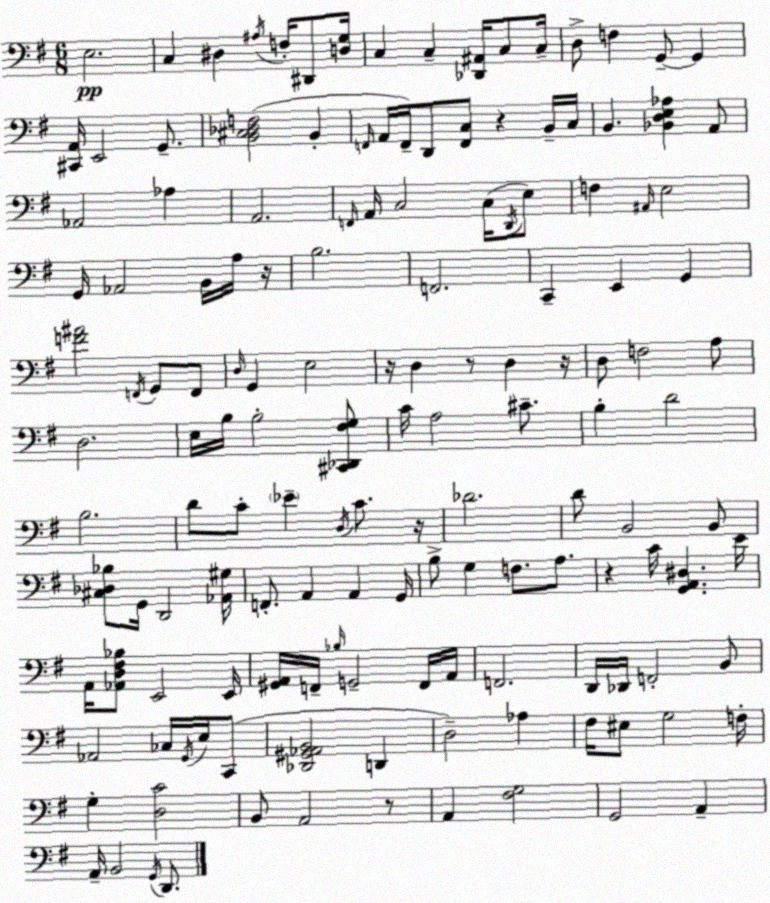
X:1
T:
M:6/8
L:1/8
K:Em clef=bass
!pp!E,6 | C,2 ^D,2 {/^A,/2} .=F,/2 ^D,, [=D,G,]/2 | C,2 !tenuto!C,2 [_D,,^A,,]/2 C, !tenuto!C,/2 | !accent!D, =F,2 !tenuto!G,,- G,,2 |
[^C,,A,,]/2 E,,4 !tenuto!G,,3/2 | ([B,,^C,_D,=F,]4 .B,,2 | {=F,,/2} A,,/2 !tenuto!=F,,/2) D,, [=F,,C,] z2 !tenuto!B,,/2 C,/2 | B,,3 [_B,,D,E,_A,]2 =A,, |
_A,,4 _A,2 | A,,6 | {=F,,/2} A,,/2 C,4 (C,/2 {/D,,/2} E,) | =F,2 {^A,,/2} E,4 |
G,,/2 _A,,4 B,,/2 =A,/2 z/2 | B,6 | =F,,6 | !tenuto!C,,2 E,,2 G,,2 |
[=F^A]4 {/=F,,/2} G,, =F,, | {D,/2} G,,2 E,4 | z/2 D,2 z D,2 z/2 | D, =F,4 A, |
D,6 | E,/2 B,/2 .B,4 [^C,,_D,,F,G,] | C/2 A,4 !tenuto!^C3/2 | .B,2 D4 |
B,6 | D .C !tenuto!_E2 {/D,/2} C3/2 z/2 | _D6 | D B,,4 B,, |
[^C,_D,_B,] G,,/2 =D,,4 [_A,,^G,]/2 | .=F,,3/2 A,,2 A,,2 G,,/2 | !accent!B, G,2 =F,3/2 A,3/2 | z2 C/2 [G,,A,,^D,]3 E/2 |
A,,/2 [_A,,D,F,_B,] E,,4 E,,/2 | [^G,,A,,]/2 !tenuto!=F,,/2 {_B,/2} !tenuto!=G,,4 =F,,/2 A,,/2 | =F,,6 | D,,/2 _D,,/2 .=F,,4 B,, |
_A,,4 _C,/2 {/G,,/2} E,/2 (=C,, | [_D,,^G,,_A,,B,,]4 =D,,2 | !tenuto!D,4) _A,2 | F,/2 ^E, G,4 .=F,/2 |
.G,2 [D,C]4 | B,, A,,4 z | A,,2 [F,G,]4 | G,,4 !tenuto!A,,2 |
!tenuto!A,,/2 B,,4 {/G,,/2} D,,3/2 |]